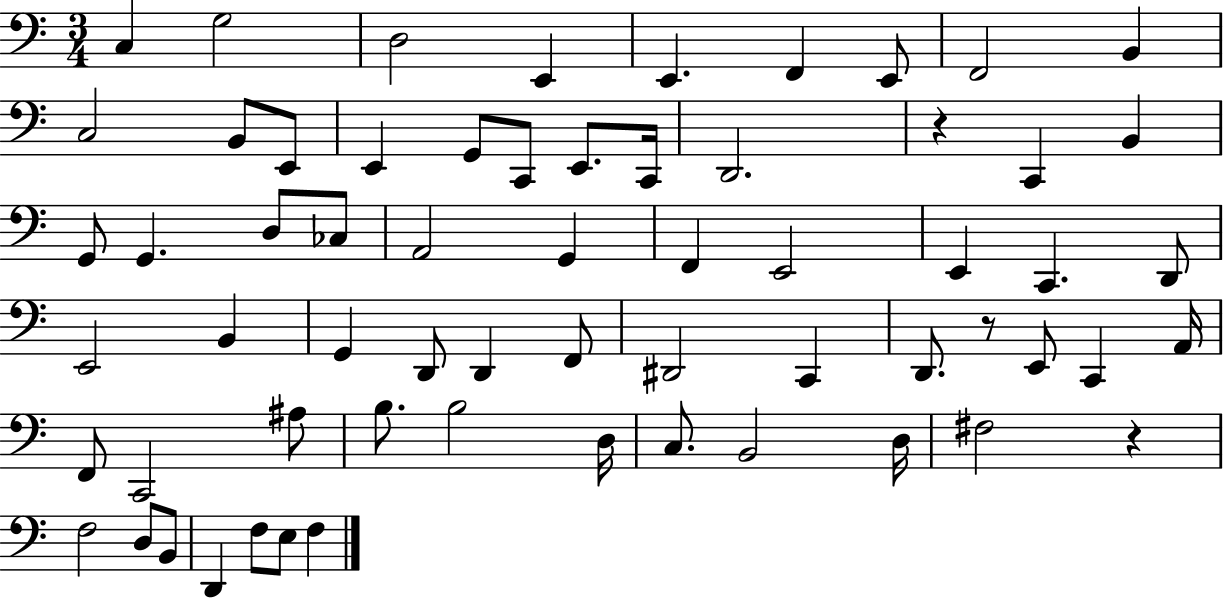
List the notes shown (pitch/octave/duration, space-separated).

C3/q G3/h D3/h E2/q E2/q. F2/q E2/e F2/h B2/q C3/h B2/e E2/e E2/q G2/e C2/e E2/e. C2/s D2/h. R/q C2/q B2/q G2/e G2/q. D3/e Cb3/e A2/h G2/q F2/q E2/h E2/q C2/q. D2/e E2/h B2/q G2/q D2/e D2/q F2/e D#2/h C2/q D2/e. R/e E2/e C2/q A2/s F2/e C2/h A#3/e B3/e. B3/h D3/s C3/e. B2/h D3/s F#3/h R/q F3/h D3/e B2/e D2/q F3/e E3/e F3/q